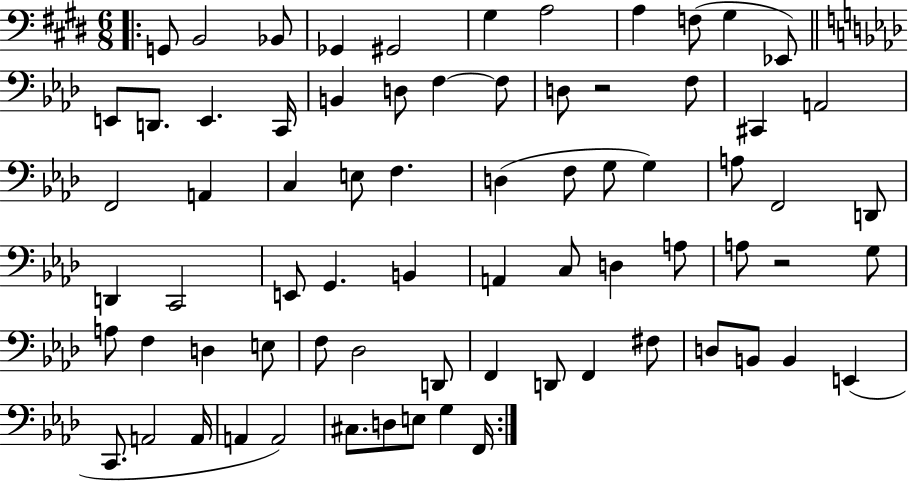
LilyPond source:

{
  \clef bass
  \numericTimeSignature
  \time 6/8
  \key e \major
  \repeat volta 2 { \bar ".|:" g,8 b,2 bes,8 | ges,4 gis,2 | gis4 a2 | a4 f8( gis4 ees,8) | \break \bar "||" \break \key aes \major e,8 d,8. e,4. c,16 | b,4 d8 f4~ f8 | d8 r2 f8 | cis,4 a,2 | \break f,2 a,4 | c4 e8 f4. | d4( f8 g8 g4) | a8 f,2 d,8 | \break d,4 c,2 | e,8 g,4. b,4 | a,4 c8 d4 a8 | a8 r2 g8 | \break a8 f4 d4 e8 | f8 des2 d,8 | f,4 d,8 f,4 fis8 | d8 b,8 b,4 e,4( | \break c,8. a,2 a,16 | a,4 a,2) | cis8. d8 e8 g4 f,16 | }
}